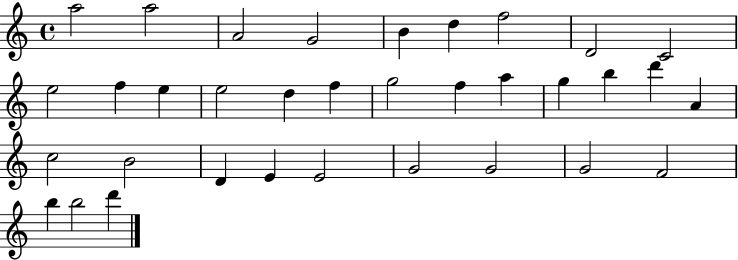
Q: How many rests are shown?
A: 0